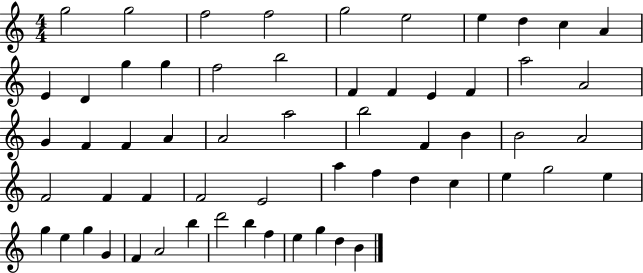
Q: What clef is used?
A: treble